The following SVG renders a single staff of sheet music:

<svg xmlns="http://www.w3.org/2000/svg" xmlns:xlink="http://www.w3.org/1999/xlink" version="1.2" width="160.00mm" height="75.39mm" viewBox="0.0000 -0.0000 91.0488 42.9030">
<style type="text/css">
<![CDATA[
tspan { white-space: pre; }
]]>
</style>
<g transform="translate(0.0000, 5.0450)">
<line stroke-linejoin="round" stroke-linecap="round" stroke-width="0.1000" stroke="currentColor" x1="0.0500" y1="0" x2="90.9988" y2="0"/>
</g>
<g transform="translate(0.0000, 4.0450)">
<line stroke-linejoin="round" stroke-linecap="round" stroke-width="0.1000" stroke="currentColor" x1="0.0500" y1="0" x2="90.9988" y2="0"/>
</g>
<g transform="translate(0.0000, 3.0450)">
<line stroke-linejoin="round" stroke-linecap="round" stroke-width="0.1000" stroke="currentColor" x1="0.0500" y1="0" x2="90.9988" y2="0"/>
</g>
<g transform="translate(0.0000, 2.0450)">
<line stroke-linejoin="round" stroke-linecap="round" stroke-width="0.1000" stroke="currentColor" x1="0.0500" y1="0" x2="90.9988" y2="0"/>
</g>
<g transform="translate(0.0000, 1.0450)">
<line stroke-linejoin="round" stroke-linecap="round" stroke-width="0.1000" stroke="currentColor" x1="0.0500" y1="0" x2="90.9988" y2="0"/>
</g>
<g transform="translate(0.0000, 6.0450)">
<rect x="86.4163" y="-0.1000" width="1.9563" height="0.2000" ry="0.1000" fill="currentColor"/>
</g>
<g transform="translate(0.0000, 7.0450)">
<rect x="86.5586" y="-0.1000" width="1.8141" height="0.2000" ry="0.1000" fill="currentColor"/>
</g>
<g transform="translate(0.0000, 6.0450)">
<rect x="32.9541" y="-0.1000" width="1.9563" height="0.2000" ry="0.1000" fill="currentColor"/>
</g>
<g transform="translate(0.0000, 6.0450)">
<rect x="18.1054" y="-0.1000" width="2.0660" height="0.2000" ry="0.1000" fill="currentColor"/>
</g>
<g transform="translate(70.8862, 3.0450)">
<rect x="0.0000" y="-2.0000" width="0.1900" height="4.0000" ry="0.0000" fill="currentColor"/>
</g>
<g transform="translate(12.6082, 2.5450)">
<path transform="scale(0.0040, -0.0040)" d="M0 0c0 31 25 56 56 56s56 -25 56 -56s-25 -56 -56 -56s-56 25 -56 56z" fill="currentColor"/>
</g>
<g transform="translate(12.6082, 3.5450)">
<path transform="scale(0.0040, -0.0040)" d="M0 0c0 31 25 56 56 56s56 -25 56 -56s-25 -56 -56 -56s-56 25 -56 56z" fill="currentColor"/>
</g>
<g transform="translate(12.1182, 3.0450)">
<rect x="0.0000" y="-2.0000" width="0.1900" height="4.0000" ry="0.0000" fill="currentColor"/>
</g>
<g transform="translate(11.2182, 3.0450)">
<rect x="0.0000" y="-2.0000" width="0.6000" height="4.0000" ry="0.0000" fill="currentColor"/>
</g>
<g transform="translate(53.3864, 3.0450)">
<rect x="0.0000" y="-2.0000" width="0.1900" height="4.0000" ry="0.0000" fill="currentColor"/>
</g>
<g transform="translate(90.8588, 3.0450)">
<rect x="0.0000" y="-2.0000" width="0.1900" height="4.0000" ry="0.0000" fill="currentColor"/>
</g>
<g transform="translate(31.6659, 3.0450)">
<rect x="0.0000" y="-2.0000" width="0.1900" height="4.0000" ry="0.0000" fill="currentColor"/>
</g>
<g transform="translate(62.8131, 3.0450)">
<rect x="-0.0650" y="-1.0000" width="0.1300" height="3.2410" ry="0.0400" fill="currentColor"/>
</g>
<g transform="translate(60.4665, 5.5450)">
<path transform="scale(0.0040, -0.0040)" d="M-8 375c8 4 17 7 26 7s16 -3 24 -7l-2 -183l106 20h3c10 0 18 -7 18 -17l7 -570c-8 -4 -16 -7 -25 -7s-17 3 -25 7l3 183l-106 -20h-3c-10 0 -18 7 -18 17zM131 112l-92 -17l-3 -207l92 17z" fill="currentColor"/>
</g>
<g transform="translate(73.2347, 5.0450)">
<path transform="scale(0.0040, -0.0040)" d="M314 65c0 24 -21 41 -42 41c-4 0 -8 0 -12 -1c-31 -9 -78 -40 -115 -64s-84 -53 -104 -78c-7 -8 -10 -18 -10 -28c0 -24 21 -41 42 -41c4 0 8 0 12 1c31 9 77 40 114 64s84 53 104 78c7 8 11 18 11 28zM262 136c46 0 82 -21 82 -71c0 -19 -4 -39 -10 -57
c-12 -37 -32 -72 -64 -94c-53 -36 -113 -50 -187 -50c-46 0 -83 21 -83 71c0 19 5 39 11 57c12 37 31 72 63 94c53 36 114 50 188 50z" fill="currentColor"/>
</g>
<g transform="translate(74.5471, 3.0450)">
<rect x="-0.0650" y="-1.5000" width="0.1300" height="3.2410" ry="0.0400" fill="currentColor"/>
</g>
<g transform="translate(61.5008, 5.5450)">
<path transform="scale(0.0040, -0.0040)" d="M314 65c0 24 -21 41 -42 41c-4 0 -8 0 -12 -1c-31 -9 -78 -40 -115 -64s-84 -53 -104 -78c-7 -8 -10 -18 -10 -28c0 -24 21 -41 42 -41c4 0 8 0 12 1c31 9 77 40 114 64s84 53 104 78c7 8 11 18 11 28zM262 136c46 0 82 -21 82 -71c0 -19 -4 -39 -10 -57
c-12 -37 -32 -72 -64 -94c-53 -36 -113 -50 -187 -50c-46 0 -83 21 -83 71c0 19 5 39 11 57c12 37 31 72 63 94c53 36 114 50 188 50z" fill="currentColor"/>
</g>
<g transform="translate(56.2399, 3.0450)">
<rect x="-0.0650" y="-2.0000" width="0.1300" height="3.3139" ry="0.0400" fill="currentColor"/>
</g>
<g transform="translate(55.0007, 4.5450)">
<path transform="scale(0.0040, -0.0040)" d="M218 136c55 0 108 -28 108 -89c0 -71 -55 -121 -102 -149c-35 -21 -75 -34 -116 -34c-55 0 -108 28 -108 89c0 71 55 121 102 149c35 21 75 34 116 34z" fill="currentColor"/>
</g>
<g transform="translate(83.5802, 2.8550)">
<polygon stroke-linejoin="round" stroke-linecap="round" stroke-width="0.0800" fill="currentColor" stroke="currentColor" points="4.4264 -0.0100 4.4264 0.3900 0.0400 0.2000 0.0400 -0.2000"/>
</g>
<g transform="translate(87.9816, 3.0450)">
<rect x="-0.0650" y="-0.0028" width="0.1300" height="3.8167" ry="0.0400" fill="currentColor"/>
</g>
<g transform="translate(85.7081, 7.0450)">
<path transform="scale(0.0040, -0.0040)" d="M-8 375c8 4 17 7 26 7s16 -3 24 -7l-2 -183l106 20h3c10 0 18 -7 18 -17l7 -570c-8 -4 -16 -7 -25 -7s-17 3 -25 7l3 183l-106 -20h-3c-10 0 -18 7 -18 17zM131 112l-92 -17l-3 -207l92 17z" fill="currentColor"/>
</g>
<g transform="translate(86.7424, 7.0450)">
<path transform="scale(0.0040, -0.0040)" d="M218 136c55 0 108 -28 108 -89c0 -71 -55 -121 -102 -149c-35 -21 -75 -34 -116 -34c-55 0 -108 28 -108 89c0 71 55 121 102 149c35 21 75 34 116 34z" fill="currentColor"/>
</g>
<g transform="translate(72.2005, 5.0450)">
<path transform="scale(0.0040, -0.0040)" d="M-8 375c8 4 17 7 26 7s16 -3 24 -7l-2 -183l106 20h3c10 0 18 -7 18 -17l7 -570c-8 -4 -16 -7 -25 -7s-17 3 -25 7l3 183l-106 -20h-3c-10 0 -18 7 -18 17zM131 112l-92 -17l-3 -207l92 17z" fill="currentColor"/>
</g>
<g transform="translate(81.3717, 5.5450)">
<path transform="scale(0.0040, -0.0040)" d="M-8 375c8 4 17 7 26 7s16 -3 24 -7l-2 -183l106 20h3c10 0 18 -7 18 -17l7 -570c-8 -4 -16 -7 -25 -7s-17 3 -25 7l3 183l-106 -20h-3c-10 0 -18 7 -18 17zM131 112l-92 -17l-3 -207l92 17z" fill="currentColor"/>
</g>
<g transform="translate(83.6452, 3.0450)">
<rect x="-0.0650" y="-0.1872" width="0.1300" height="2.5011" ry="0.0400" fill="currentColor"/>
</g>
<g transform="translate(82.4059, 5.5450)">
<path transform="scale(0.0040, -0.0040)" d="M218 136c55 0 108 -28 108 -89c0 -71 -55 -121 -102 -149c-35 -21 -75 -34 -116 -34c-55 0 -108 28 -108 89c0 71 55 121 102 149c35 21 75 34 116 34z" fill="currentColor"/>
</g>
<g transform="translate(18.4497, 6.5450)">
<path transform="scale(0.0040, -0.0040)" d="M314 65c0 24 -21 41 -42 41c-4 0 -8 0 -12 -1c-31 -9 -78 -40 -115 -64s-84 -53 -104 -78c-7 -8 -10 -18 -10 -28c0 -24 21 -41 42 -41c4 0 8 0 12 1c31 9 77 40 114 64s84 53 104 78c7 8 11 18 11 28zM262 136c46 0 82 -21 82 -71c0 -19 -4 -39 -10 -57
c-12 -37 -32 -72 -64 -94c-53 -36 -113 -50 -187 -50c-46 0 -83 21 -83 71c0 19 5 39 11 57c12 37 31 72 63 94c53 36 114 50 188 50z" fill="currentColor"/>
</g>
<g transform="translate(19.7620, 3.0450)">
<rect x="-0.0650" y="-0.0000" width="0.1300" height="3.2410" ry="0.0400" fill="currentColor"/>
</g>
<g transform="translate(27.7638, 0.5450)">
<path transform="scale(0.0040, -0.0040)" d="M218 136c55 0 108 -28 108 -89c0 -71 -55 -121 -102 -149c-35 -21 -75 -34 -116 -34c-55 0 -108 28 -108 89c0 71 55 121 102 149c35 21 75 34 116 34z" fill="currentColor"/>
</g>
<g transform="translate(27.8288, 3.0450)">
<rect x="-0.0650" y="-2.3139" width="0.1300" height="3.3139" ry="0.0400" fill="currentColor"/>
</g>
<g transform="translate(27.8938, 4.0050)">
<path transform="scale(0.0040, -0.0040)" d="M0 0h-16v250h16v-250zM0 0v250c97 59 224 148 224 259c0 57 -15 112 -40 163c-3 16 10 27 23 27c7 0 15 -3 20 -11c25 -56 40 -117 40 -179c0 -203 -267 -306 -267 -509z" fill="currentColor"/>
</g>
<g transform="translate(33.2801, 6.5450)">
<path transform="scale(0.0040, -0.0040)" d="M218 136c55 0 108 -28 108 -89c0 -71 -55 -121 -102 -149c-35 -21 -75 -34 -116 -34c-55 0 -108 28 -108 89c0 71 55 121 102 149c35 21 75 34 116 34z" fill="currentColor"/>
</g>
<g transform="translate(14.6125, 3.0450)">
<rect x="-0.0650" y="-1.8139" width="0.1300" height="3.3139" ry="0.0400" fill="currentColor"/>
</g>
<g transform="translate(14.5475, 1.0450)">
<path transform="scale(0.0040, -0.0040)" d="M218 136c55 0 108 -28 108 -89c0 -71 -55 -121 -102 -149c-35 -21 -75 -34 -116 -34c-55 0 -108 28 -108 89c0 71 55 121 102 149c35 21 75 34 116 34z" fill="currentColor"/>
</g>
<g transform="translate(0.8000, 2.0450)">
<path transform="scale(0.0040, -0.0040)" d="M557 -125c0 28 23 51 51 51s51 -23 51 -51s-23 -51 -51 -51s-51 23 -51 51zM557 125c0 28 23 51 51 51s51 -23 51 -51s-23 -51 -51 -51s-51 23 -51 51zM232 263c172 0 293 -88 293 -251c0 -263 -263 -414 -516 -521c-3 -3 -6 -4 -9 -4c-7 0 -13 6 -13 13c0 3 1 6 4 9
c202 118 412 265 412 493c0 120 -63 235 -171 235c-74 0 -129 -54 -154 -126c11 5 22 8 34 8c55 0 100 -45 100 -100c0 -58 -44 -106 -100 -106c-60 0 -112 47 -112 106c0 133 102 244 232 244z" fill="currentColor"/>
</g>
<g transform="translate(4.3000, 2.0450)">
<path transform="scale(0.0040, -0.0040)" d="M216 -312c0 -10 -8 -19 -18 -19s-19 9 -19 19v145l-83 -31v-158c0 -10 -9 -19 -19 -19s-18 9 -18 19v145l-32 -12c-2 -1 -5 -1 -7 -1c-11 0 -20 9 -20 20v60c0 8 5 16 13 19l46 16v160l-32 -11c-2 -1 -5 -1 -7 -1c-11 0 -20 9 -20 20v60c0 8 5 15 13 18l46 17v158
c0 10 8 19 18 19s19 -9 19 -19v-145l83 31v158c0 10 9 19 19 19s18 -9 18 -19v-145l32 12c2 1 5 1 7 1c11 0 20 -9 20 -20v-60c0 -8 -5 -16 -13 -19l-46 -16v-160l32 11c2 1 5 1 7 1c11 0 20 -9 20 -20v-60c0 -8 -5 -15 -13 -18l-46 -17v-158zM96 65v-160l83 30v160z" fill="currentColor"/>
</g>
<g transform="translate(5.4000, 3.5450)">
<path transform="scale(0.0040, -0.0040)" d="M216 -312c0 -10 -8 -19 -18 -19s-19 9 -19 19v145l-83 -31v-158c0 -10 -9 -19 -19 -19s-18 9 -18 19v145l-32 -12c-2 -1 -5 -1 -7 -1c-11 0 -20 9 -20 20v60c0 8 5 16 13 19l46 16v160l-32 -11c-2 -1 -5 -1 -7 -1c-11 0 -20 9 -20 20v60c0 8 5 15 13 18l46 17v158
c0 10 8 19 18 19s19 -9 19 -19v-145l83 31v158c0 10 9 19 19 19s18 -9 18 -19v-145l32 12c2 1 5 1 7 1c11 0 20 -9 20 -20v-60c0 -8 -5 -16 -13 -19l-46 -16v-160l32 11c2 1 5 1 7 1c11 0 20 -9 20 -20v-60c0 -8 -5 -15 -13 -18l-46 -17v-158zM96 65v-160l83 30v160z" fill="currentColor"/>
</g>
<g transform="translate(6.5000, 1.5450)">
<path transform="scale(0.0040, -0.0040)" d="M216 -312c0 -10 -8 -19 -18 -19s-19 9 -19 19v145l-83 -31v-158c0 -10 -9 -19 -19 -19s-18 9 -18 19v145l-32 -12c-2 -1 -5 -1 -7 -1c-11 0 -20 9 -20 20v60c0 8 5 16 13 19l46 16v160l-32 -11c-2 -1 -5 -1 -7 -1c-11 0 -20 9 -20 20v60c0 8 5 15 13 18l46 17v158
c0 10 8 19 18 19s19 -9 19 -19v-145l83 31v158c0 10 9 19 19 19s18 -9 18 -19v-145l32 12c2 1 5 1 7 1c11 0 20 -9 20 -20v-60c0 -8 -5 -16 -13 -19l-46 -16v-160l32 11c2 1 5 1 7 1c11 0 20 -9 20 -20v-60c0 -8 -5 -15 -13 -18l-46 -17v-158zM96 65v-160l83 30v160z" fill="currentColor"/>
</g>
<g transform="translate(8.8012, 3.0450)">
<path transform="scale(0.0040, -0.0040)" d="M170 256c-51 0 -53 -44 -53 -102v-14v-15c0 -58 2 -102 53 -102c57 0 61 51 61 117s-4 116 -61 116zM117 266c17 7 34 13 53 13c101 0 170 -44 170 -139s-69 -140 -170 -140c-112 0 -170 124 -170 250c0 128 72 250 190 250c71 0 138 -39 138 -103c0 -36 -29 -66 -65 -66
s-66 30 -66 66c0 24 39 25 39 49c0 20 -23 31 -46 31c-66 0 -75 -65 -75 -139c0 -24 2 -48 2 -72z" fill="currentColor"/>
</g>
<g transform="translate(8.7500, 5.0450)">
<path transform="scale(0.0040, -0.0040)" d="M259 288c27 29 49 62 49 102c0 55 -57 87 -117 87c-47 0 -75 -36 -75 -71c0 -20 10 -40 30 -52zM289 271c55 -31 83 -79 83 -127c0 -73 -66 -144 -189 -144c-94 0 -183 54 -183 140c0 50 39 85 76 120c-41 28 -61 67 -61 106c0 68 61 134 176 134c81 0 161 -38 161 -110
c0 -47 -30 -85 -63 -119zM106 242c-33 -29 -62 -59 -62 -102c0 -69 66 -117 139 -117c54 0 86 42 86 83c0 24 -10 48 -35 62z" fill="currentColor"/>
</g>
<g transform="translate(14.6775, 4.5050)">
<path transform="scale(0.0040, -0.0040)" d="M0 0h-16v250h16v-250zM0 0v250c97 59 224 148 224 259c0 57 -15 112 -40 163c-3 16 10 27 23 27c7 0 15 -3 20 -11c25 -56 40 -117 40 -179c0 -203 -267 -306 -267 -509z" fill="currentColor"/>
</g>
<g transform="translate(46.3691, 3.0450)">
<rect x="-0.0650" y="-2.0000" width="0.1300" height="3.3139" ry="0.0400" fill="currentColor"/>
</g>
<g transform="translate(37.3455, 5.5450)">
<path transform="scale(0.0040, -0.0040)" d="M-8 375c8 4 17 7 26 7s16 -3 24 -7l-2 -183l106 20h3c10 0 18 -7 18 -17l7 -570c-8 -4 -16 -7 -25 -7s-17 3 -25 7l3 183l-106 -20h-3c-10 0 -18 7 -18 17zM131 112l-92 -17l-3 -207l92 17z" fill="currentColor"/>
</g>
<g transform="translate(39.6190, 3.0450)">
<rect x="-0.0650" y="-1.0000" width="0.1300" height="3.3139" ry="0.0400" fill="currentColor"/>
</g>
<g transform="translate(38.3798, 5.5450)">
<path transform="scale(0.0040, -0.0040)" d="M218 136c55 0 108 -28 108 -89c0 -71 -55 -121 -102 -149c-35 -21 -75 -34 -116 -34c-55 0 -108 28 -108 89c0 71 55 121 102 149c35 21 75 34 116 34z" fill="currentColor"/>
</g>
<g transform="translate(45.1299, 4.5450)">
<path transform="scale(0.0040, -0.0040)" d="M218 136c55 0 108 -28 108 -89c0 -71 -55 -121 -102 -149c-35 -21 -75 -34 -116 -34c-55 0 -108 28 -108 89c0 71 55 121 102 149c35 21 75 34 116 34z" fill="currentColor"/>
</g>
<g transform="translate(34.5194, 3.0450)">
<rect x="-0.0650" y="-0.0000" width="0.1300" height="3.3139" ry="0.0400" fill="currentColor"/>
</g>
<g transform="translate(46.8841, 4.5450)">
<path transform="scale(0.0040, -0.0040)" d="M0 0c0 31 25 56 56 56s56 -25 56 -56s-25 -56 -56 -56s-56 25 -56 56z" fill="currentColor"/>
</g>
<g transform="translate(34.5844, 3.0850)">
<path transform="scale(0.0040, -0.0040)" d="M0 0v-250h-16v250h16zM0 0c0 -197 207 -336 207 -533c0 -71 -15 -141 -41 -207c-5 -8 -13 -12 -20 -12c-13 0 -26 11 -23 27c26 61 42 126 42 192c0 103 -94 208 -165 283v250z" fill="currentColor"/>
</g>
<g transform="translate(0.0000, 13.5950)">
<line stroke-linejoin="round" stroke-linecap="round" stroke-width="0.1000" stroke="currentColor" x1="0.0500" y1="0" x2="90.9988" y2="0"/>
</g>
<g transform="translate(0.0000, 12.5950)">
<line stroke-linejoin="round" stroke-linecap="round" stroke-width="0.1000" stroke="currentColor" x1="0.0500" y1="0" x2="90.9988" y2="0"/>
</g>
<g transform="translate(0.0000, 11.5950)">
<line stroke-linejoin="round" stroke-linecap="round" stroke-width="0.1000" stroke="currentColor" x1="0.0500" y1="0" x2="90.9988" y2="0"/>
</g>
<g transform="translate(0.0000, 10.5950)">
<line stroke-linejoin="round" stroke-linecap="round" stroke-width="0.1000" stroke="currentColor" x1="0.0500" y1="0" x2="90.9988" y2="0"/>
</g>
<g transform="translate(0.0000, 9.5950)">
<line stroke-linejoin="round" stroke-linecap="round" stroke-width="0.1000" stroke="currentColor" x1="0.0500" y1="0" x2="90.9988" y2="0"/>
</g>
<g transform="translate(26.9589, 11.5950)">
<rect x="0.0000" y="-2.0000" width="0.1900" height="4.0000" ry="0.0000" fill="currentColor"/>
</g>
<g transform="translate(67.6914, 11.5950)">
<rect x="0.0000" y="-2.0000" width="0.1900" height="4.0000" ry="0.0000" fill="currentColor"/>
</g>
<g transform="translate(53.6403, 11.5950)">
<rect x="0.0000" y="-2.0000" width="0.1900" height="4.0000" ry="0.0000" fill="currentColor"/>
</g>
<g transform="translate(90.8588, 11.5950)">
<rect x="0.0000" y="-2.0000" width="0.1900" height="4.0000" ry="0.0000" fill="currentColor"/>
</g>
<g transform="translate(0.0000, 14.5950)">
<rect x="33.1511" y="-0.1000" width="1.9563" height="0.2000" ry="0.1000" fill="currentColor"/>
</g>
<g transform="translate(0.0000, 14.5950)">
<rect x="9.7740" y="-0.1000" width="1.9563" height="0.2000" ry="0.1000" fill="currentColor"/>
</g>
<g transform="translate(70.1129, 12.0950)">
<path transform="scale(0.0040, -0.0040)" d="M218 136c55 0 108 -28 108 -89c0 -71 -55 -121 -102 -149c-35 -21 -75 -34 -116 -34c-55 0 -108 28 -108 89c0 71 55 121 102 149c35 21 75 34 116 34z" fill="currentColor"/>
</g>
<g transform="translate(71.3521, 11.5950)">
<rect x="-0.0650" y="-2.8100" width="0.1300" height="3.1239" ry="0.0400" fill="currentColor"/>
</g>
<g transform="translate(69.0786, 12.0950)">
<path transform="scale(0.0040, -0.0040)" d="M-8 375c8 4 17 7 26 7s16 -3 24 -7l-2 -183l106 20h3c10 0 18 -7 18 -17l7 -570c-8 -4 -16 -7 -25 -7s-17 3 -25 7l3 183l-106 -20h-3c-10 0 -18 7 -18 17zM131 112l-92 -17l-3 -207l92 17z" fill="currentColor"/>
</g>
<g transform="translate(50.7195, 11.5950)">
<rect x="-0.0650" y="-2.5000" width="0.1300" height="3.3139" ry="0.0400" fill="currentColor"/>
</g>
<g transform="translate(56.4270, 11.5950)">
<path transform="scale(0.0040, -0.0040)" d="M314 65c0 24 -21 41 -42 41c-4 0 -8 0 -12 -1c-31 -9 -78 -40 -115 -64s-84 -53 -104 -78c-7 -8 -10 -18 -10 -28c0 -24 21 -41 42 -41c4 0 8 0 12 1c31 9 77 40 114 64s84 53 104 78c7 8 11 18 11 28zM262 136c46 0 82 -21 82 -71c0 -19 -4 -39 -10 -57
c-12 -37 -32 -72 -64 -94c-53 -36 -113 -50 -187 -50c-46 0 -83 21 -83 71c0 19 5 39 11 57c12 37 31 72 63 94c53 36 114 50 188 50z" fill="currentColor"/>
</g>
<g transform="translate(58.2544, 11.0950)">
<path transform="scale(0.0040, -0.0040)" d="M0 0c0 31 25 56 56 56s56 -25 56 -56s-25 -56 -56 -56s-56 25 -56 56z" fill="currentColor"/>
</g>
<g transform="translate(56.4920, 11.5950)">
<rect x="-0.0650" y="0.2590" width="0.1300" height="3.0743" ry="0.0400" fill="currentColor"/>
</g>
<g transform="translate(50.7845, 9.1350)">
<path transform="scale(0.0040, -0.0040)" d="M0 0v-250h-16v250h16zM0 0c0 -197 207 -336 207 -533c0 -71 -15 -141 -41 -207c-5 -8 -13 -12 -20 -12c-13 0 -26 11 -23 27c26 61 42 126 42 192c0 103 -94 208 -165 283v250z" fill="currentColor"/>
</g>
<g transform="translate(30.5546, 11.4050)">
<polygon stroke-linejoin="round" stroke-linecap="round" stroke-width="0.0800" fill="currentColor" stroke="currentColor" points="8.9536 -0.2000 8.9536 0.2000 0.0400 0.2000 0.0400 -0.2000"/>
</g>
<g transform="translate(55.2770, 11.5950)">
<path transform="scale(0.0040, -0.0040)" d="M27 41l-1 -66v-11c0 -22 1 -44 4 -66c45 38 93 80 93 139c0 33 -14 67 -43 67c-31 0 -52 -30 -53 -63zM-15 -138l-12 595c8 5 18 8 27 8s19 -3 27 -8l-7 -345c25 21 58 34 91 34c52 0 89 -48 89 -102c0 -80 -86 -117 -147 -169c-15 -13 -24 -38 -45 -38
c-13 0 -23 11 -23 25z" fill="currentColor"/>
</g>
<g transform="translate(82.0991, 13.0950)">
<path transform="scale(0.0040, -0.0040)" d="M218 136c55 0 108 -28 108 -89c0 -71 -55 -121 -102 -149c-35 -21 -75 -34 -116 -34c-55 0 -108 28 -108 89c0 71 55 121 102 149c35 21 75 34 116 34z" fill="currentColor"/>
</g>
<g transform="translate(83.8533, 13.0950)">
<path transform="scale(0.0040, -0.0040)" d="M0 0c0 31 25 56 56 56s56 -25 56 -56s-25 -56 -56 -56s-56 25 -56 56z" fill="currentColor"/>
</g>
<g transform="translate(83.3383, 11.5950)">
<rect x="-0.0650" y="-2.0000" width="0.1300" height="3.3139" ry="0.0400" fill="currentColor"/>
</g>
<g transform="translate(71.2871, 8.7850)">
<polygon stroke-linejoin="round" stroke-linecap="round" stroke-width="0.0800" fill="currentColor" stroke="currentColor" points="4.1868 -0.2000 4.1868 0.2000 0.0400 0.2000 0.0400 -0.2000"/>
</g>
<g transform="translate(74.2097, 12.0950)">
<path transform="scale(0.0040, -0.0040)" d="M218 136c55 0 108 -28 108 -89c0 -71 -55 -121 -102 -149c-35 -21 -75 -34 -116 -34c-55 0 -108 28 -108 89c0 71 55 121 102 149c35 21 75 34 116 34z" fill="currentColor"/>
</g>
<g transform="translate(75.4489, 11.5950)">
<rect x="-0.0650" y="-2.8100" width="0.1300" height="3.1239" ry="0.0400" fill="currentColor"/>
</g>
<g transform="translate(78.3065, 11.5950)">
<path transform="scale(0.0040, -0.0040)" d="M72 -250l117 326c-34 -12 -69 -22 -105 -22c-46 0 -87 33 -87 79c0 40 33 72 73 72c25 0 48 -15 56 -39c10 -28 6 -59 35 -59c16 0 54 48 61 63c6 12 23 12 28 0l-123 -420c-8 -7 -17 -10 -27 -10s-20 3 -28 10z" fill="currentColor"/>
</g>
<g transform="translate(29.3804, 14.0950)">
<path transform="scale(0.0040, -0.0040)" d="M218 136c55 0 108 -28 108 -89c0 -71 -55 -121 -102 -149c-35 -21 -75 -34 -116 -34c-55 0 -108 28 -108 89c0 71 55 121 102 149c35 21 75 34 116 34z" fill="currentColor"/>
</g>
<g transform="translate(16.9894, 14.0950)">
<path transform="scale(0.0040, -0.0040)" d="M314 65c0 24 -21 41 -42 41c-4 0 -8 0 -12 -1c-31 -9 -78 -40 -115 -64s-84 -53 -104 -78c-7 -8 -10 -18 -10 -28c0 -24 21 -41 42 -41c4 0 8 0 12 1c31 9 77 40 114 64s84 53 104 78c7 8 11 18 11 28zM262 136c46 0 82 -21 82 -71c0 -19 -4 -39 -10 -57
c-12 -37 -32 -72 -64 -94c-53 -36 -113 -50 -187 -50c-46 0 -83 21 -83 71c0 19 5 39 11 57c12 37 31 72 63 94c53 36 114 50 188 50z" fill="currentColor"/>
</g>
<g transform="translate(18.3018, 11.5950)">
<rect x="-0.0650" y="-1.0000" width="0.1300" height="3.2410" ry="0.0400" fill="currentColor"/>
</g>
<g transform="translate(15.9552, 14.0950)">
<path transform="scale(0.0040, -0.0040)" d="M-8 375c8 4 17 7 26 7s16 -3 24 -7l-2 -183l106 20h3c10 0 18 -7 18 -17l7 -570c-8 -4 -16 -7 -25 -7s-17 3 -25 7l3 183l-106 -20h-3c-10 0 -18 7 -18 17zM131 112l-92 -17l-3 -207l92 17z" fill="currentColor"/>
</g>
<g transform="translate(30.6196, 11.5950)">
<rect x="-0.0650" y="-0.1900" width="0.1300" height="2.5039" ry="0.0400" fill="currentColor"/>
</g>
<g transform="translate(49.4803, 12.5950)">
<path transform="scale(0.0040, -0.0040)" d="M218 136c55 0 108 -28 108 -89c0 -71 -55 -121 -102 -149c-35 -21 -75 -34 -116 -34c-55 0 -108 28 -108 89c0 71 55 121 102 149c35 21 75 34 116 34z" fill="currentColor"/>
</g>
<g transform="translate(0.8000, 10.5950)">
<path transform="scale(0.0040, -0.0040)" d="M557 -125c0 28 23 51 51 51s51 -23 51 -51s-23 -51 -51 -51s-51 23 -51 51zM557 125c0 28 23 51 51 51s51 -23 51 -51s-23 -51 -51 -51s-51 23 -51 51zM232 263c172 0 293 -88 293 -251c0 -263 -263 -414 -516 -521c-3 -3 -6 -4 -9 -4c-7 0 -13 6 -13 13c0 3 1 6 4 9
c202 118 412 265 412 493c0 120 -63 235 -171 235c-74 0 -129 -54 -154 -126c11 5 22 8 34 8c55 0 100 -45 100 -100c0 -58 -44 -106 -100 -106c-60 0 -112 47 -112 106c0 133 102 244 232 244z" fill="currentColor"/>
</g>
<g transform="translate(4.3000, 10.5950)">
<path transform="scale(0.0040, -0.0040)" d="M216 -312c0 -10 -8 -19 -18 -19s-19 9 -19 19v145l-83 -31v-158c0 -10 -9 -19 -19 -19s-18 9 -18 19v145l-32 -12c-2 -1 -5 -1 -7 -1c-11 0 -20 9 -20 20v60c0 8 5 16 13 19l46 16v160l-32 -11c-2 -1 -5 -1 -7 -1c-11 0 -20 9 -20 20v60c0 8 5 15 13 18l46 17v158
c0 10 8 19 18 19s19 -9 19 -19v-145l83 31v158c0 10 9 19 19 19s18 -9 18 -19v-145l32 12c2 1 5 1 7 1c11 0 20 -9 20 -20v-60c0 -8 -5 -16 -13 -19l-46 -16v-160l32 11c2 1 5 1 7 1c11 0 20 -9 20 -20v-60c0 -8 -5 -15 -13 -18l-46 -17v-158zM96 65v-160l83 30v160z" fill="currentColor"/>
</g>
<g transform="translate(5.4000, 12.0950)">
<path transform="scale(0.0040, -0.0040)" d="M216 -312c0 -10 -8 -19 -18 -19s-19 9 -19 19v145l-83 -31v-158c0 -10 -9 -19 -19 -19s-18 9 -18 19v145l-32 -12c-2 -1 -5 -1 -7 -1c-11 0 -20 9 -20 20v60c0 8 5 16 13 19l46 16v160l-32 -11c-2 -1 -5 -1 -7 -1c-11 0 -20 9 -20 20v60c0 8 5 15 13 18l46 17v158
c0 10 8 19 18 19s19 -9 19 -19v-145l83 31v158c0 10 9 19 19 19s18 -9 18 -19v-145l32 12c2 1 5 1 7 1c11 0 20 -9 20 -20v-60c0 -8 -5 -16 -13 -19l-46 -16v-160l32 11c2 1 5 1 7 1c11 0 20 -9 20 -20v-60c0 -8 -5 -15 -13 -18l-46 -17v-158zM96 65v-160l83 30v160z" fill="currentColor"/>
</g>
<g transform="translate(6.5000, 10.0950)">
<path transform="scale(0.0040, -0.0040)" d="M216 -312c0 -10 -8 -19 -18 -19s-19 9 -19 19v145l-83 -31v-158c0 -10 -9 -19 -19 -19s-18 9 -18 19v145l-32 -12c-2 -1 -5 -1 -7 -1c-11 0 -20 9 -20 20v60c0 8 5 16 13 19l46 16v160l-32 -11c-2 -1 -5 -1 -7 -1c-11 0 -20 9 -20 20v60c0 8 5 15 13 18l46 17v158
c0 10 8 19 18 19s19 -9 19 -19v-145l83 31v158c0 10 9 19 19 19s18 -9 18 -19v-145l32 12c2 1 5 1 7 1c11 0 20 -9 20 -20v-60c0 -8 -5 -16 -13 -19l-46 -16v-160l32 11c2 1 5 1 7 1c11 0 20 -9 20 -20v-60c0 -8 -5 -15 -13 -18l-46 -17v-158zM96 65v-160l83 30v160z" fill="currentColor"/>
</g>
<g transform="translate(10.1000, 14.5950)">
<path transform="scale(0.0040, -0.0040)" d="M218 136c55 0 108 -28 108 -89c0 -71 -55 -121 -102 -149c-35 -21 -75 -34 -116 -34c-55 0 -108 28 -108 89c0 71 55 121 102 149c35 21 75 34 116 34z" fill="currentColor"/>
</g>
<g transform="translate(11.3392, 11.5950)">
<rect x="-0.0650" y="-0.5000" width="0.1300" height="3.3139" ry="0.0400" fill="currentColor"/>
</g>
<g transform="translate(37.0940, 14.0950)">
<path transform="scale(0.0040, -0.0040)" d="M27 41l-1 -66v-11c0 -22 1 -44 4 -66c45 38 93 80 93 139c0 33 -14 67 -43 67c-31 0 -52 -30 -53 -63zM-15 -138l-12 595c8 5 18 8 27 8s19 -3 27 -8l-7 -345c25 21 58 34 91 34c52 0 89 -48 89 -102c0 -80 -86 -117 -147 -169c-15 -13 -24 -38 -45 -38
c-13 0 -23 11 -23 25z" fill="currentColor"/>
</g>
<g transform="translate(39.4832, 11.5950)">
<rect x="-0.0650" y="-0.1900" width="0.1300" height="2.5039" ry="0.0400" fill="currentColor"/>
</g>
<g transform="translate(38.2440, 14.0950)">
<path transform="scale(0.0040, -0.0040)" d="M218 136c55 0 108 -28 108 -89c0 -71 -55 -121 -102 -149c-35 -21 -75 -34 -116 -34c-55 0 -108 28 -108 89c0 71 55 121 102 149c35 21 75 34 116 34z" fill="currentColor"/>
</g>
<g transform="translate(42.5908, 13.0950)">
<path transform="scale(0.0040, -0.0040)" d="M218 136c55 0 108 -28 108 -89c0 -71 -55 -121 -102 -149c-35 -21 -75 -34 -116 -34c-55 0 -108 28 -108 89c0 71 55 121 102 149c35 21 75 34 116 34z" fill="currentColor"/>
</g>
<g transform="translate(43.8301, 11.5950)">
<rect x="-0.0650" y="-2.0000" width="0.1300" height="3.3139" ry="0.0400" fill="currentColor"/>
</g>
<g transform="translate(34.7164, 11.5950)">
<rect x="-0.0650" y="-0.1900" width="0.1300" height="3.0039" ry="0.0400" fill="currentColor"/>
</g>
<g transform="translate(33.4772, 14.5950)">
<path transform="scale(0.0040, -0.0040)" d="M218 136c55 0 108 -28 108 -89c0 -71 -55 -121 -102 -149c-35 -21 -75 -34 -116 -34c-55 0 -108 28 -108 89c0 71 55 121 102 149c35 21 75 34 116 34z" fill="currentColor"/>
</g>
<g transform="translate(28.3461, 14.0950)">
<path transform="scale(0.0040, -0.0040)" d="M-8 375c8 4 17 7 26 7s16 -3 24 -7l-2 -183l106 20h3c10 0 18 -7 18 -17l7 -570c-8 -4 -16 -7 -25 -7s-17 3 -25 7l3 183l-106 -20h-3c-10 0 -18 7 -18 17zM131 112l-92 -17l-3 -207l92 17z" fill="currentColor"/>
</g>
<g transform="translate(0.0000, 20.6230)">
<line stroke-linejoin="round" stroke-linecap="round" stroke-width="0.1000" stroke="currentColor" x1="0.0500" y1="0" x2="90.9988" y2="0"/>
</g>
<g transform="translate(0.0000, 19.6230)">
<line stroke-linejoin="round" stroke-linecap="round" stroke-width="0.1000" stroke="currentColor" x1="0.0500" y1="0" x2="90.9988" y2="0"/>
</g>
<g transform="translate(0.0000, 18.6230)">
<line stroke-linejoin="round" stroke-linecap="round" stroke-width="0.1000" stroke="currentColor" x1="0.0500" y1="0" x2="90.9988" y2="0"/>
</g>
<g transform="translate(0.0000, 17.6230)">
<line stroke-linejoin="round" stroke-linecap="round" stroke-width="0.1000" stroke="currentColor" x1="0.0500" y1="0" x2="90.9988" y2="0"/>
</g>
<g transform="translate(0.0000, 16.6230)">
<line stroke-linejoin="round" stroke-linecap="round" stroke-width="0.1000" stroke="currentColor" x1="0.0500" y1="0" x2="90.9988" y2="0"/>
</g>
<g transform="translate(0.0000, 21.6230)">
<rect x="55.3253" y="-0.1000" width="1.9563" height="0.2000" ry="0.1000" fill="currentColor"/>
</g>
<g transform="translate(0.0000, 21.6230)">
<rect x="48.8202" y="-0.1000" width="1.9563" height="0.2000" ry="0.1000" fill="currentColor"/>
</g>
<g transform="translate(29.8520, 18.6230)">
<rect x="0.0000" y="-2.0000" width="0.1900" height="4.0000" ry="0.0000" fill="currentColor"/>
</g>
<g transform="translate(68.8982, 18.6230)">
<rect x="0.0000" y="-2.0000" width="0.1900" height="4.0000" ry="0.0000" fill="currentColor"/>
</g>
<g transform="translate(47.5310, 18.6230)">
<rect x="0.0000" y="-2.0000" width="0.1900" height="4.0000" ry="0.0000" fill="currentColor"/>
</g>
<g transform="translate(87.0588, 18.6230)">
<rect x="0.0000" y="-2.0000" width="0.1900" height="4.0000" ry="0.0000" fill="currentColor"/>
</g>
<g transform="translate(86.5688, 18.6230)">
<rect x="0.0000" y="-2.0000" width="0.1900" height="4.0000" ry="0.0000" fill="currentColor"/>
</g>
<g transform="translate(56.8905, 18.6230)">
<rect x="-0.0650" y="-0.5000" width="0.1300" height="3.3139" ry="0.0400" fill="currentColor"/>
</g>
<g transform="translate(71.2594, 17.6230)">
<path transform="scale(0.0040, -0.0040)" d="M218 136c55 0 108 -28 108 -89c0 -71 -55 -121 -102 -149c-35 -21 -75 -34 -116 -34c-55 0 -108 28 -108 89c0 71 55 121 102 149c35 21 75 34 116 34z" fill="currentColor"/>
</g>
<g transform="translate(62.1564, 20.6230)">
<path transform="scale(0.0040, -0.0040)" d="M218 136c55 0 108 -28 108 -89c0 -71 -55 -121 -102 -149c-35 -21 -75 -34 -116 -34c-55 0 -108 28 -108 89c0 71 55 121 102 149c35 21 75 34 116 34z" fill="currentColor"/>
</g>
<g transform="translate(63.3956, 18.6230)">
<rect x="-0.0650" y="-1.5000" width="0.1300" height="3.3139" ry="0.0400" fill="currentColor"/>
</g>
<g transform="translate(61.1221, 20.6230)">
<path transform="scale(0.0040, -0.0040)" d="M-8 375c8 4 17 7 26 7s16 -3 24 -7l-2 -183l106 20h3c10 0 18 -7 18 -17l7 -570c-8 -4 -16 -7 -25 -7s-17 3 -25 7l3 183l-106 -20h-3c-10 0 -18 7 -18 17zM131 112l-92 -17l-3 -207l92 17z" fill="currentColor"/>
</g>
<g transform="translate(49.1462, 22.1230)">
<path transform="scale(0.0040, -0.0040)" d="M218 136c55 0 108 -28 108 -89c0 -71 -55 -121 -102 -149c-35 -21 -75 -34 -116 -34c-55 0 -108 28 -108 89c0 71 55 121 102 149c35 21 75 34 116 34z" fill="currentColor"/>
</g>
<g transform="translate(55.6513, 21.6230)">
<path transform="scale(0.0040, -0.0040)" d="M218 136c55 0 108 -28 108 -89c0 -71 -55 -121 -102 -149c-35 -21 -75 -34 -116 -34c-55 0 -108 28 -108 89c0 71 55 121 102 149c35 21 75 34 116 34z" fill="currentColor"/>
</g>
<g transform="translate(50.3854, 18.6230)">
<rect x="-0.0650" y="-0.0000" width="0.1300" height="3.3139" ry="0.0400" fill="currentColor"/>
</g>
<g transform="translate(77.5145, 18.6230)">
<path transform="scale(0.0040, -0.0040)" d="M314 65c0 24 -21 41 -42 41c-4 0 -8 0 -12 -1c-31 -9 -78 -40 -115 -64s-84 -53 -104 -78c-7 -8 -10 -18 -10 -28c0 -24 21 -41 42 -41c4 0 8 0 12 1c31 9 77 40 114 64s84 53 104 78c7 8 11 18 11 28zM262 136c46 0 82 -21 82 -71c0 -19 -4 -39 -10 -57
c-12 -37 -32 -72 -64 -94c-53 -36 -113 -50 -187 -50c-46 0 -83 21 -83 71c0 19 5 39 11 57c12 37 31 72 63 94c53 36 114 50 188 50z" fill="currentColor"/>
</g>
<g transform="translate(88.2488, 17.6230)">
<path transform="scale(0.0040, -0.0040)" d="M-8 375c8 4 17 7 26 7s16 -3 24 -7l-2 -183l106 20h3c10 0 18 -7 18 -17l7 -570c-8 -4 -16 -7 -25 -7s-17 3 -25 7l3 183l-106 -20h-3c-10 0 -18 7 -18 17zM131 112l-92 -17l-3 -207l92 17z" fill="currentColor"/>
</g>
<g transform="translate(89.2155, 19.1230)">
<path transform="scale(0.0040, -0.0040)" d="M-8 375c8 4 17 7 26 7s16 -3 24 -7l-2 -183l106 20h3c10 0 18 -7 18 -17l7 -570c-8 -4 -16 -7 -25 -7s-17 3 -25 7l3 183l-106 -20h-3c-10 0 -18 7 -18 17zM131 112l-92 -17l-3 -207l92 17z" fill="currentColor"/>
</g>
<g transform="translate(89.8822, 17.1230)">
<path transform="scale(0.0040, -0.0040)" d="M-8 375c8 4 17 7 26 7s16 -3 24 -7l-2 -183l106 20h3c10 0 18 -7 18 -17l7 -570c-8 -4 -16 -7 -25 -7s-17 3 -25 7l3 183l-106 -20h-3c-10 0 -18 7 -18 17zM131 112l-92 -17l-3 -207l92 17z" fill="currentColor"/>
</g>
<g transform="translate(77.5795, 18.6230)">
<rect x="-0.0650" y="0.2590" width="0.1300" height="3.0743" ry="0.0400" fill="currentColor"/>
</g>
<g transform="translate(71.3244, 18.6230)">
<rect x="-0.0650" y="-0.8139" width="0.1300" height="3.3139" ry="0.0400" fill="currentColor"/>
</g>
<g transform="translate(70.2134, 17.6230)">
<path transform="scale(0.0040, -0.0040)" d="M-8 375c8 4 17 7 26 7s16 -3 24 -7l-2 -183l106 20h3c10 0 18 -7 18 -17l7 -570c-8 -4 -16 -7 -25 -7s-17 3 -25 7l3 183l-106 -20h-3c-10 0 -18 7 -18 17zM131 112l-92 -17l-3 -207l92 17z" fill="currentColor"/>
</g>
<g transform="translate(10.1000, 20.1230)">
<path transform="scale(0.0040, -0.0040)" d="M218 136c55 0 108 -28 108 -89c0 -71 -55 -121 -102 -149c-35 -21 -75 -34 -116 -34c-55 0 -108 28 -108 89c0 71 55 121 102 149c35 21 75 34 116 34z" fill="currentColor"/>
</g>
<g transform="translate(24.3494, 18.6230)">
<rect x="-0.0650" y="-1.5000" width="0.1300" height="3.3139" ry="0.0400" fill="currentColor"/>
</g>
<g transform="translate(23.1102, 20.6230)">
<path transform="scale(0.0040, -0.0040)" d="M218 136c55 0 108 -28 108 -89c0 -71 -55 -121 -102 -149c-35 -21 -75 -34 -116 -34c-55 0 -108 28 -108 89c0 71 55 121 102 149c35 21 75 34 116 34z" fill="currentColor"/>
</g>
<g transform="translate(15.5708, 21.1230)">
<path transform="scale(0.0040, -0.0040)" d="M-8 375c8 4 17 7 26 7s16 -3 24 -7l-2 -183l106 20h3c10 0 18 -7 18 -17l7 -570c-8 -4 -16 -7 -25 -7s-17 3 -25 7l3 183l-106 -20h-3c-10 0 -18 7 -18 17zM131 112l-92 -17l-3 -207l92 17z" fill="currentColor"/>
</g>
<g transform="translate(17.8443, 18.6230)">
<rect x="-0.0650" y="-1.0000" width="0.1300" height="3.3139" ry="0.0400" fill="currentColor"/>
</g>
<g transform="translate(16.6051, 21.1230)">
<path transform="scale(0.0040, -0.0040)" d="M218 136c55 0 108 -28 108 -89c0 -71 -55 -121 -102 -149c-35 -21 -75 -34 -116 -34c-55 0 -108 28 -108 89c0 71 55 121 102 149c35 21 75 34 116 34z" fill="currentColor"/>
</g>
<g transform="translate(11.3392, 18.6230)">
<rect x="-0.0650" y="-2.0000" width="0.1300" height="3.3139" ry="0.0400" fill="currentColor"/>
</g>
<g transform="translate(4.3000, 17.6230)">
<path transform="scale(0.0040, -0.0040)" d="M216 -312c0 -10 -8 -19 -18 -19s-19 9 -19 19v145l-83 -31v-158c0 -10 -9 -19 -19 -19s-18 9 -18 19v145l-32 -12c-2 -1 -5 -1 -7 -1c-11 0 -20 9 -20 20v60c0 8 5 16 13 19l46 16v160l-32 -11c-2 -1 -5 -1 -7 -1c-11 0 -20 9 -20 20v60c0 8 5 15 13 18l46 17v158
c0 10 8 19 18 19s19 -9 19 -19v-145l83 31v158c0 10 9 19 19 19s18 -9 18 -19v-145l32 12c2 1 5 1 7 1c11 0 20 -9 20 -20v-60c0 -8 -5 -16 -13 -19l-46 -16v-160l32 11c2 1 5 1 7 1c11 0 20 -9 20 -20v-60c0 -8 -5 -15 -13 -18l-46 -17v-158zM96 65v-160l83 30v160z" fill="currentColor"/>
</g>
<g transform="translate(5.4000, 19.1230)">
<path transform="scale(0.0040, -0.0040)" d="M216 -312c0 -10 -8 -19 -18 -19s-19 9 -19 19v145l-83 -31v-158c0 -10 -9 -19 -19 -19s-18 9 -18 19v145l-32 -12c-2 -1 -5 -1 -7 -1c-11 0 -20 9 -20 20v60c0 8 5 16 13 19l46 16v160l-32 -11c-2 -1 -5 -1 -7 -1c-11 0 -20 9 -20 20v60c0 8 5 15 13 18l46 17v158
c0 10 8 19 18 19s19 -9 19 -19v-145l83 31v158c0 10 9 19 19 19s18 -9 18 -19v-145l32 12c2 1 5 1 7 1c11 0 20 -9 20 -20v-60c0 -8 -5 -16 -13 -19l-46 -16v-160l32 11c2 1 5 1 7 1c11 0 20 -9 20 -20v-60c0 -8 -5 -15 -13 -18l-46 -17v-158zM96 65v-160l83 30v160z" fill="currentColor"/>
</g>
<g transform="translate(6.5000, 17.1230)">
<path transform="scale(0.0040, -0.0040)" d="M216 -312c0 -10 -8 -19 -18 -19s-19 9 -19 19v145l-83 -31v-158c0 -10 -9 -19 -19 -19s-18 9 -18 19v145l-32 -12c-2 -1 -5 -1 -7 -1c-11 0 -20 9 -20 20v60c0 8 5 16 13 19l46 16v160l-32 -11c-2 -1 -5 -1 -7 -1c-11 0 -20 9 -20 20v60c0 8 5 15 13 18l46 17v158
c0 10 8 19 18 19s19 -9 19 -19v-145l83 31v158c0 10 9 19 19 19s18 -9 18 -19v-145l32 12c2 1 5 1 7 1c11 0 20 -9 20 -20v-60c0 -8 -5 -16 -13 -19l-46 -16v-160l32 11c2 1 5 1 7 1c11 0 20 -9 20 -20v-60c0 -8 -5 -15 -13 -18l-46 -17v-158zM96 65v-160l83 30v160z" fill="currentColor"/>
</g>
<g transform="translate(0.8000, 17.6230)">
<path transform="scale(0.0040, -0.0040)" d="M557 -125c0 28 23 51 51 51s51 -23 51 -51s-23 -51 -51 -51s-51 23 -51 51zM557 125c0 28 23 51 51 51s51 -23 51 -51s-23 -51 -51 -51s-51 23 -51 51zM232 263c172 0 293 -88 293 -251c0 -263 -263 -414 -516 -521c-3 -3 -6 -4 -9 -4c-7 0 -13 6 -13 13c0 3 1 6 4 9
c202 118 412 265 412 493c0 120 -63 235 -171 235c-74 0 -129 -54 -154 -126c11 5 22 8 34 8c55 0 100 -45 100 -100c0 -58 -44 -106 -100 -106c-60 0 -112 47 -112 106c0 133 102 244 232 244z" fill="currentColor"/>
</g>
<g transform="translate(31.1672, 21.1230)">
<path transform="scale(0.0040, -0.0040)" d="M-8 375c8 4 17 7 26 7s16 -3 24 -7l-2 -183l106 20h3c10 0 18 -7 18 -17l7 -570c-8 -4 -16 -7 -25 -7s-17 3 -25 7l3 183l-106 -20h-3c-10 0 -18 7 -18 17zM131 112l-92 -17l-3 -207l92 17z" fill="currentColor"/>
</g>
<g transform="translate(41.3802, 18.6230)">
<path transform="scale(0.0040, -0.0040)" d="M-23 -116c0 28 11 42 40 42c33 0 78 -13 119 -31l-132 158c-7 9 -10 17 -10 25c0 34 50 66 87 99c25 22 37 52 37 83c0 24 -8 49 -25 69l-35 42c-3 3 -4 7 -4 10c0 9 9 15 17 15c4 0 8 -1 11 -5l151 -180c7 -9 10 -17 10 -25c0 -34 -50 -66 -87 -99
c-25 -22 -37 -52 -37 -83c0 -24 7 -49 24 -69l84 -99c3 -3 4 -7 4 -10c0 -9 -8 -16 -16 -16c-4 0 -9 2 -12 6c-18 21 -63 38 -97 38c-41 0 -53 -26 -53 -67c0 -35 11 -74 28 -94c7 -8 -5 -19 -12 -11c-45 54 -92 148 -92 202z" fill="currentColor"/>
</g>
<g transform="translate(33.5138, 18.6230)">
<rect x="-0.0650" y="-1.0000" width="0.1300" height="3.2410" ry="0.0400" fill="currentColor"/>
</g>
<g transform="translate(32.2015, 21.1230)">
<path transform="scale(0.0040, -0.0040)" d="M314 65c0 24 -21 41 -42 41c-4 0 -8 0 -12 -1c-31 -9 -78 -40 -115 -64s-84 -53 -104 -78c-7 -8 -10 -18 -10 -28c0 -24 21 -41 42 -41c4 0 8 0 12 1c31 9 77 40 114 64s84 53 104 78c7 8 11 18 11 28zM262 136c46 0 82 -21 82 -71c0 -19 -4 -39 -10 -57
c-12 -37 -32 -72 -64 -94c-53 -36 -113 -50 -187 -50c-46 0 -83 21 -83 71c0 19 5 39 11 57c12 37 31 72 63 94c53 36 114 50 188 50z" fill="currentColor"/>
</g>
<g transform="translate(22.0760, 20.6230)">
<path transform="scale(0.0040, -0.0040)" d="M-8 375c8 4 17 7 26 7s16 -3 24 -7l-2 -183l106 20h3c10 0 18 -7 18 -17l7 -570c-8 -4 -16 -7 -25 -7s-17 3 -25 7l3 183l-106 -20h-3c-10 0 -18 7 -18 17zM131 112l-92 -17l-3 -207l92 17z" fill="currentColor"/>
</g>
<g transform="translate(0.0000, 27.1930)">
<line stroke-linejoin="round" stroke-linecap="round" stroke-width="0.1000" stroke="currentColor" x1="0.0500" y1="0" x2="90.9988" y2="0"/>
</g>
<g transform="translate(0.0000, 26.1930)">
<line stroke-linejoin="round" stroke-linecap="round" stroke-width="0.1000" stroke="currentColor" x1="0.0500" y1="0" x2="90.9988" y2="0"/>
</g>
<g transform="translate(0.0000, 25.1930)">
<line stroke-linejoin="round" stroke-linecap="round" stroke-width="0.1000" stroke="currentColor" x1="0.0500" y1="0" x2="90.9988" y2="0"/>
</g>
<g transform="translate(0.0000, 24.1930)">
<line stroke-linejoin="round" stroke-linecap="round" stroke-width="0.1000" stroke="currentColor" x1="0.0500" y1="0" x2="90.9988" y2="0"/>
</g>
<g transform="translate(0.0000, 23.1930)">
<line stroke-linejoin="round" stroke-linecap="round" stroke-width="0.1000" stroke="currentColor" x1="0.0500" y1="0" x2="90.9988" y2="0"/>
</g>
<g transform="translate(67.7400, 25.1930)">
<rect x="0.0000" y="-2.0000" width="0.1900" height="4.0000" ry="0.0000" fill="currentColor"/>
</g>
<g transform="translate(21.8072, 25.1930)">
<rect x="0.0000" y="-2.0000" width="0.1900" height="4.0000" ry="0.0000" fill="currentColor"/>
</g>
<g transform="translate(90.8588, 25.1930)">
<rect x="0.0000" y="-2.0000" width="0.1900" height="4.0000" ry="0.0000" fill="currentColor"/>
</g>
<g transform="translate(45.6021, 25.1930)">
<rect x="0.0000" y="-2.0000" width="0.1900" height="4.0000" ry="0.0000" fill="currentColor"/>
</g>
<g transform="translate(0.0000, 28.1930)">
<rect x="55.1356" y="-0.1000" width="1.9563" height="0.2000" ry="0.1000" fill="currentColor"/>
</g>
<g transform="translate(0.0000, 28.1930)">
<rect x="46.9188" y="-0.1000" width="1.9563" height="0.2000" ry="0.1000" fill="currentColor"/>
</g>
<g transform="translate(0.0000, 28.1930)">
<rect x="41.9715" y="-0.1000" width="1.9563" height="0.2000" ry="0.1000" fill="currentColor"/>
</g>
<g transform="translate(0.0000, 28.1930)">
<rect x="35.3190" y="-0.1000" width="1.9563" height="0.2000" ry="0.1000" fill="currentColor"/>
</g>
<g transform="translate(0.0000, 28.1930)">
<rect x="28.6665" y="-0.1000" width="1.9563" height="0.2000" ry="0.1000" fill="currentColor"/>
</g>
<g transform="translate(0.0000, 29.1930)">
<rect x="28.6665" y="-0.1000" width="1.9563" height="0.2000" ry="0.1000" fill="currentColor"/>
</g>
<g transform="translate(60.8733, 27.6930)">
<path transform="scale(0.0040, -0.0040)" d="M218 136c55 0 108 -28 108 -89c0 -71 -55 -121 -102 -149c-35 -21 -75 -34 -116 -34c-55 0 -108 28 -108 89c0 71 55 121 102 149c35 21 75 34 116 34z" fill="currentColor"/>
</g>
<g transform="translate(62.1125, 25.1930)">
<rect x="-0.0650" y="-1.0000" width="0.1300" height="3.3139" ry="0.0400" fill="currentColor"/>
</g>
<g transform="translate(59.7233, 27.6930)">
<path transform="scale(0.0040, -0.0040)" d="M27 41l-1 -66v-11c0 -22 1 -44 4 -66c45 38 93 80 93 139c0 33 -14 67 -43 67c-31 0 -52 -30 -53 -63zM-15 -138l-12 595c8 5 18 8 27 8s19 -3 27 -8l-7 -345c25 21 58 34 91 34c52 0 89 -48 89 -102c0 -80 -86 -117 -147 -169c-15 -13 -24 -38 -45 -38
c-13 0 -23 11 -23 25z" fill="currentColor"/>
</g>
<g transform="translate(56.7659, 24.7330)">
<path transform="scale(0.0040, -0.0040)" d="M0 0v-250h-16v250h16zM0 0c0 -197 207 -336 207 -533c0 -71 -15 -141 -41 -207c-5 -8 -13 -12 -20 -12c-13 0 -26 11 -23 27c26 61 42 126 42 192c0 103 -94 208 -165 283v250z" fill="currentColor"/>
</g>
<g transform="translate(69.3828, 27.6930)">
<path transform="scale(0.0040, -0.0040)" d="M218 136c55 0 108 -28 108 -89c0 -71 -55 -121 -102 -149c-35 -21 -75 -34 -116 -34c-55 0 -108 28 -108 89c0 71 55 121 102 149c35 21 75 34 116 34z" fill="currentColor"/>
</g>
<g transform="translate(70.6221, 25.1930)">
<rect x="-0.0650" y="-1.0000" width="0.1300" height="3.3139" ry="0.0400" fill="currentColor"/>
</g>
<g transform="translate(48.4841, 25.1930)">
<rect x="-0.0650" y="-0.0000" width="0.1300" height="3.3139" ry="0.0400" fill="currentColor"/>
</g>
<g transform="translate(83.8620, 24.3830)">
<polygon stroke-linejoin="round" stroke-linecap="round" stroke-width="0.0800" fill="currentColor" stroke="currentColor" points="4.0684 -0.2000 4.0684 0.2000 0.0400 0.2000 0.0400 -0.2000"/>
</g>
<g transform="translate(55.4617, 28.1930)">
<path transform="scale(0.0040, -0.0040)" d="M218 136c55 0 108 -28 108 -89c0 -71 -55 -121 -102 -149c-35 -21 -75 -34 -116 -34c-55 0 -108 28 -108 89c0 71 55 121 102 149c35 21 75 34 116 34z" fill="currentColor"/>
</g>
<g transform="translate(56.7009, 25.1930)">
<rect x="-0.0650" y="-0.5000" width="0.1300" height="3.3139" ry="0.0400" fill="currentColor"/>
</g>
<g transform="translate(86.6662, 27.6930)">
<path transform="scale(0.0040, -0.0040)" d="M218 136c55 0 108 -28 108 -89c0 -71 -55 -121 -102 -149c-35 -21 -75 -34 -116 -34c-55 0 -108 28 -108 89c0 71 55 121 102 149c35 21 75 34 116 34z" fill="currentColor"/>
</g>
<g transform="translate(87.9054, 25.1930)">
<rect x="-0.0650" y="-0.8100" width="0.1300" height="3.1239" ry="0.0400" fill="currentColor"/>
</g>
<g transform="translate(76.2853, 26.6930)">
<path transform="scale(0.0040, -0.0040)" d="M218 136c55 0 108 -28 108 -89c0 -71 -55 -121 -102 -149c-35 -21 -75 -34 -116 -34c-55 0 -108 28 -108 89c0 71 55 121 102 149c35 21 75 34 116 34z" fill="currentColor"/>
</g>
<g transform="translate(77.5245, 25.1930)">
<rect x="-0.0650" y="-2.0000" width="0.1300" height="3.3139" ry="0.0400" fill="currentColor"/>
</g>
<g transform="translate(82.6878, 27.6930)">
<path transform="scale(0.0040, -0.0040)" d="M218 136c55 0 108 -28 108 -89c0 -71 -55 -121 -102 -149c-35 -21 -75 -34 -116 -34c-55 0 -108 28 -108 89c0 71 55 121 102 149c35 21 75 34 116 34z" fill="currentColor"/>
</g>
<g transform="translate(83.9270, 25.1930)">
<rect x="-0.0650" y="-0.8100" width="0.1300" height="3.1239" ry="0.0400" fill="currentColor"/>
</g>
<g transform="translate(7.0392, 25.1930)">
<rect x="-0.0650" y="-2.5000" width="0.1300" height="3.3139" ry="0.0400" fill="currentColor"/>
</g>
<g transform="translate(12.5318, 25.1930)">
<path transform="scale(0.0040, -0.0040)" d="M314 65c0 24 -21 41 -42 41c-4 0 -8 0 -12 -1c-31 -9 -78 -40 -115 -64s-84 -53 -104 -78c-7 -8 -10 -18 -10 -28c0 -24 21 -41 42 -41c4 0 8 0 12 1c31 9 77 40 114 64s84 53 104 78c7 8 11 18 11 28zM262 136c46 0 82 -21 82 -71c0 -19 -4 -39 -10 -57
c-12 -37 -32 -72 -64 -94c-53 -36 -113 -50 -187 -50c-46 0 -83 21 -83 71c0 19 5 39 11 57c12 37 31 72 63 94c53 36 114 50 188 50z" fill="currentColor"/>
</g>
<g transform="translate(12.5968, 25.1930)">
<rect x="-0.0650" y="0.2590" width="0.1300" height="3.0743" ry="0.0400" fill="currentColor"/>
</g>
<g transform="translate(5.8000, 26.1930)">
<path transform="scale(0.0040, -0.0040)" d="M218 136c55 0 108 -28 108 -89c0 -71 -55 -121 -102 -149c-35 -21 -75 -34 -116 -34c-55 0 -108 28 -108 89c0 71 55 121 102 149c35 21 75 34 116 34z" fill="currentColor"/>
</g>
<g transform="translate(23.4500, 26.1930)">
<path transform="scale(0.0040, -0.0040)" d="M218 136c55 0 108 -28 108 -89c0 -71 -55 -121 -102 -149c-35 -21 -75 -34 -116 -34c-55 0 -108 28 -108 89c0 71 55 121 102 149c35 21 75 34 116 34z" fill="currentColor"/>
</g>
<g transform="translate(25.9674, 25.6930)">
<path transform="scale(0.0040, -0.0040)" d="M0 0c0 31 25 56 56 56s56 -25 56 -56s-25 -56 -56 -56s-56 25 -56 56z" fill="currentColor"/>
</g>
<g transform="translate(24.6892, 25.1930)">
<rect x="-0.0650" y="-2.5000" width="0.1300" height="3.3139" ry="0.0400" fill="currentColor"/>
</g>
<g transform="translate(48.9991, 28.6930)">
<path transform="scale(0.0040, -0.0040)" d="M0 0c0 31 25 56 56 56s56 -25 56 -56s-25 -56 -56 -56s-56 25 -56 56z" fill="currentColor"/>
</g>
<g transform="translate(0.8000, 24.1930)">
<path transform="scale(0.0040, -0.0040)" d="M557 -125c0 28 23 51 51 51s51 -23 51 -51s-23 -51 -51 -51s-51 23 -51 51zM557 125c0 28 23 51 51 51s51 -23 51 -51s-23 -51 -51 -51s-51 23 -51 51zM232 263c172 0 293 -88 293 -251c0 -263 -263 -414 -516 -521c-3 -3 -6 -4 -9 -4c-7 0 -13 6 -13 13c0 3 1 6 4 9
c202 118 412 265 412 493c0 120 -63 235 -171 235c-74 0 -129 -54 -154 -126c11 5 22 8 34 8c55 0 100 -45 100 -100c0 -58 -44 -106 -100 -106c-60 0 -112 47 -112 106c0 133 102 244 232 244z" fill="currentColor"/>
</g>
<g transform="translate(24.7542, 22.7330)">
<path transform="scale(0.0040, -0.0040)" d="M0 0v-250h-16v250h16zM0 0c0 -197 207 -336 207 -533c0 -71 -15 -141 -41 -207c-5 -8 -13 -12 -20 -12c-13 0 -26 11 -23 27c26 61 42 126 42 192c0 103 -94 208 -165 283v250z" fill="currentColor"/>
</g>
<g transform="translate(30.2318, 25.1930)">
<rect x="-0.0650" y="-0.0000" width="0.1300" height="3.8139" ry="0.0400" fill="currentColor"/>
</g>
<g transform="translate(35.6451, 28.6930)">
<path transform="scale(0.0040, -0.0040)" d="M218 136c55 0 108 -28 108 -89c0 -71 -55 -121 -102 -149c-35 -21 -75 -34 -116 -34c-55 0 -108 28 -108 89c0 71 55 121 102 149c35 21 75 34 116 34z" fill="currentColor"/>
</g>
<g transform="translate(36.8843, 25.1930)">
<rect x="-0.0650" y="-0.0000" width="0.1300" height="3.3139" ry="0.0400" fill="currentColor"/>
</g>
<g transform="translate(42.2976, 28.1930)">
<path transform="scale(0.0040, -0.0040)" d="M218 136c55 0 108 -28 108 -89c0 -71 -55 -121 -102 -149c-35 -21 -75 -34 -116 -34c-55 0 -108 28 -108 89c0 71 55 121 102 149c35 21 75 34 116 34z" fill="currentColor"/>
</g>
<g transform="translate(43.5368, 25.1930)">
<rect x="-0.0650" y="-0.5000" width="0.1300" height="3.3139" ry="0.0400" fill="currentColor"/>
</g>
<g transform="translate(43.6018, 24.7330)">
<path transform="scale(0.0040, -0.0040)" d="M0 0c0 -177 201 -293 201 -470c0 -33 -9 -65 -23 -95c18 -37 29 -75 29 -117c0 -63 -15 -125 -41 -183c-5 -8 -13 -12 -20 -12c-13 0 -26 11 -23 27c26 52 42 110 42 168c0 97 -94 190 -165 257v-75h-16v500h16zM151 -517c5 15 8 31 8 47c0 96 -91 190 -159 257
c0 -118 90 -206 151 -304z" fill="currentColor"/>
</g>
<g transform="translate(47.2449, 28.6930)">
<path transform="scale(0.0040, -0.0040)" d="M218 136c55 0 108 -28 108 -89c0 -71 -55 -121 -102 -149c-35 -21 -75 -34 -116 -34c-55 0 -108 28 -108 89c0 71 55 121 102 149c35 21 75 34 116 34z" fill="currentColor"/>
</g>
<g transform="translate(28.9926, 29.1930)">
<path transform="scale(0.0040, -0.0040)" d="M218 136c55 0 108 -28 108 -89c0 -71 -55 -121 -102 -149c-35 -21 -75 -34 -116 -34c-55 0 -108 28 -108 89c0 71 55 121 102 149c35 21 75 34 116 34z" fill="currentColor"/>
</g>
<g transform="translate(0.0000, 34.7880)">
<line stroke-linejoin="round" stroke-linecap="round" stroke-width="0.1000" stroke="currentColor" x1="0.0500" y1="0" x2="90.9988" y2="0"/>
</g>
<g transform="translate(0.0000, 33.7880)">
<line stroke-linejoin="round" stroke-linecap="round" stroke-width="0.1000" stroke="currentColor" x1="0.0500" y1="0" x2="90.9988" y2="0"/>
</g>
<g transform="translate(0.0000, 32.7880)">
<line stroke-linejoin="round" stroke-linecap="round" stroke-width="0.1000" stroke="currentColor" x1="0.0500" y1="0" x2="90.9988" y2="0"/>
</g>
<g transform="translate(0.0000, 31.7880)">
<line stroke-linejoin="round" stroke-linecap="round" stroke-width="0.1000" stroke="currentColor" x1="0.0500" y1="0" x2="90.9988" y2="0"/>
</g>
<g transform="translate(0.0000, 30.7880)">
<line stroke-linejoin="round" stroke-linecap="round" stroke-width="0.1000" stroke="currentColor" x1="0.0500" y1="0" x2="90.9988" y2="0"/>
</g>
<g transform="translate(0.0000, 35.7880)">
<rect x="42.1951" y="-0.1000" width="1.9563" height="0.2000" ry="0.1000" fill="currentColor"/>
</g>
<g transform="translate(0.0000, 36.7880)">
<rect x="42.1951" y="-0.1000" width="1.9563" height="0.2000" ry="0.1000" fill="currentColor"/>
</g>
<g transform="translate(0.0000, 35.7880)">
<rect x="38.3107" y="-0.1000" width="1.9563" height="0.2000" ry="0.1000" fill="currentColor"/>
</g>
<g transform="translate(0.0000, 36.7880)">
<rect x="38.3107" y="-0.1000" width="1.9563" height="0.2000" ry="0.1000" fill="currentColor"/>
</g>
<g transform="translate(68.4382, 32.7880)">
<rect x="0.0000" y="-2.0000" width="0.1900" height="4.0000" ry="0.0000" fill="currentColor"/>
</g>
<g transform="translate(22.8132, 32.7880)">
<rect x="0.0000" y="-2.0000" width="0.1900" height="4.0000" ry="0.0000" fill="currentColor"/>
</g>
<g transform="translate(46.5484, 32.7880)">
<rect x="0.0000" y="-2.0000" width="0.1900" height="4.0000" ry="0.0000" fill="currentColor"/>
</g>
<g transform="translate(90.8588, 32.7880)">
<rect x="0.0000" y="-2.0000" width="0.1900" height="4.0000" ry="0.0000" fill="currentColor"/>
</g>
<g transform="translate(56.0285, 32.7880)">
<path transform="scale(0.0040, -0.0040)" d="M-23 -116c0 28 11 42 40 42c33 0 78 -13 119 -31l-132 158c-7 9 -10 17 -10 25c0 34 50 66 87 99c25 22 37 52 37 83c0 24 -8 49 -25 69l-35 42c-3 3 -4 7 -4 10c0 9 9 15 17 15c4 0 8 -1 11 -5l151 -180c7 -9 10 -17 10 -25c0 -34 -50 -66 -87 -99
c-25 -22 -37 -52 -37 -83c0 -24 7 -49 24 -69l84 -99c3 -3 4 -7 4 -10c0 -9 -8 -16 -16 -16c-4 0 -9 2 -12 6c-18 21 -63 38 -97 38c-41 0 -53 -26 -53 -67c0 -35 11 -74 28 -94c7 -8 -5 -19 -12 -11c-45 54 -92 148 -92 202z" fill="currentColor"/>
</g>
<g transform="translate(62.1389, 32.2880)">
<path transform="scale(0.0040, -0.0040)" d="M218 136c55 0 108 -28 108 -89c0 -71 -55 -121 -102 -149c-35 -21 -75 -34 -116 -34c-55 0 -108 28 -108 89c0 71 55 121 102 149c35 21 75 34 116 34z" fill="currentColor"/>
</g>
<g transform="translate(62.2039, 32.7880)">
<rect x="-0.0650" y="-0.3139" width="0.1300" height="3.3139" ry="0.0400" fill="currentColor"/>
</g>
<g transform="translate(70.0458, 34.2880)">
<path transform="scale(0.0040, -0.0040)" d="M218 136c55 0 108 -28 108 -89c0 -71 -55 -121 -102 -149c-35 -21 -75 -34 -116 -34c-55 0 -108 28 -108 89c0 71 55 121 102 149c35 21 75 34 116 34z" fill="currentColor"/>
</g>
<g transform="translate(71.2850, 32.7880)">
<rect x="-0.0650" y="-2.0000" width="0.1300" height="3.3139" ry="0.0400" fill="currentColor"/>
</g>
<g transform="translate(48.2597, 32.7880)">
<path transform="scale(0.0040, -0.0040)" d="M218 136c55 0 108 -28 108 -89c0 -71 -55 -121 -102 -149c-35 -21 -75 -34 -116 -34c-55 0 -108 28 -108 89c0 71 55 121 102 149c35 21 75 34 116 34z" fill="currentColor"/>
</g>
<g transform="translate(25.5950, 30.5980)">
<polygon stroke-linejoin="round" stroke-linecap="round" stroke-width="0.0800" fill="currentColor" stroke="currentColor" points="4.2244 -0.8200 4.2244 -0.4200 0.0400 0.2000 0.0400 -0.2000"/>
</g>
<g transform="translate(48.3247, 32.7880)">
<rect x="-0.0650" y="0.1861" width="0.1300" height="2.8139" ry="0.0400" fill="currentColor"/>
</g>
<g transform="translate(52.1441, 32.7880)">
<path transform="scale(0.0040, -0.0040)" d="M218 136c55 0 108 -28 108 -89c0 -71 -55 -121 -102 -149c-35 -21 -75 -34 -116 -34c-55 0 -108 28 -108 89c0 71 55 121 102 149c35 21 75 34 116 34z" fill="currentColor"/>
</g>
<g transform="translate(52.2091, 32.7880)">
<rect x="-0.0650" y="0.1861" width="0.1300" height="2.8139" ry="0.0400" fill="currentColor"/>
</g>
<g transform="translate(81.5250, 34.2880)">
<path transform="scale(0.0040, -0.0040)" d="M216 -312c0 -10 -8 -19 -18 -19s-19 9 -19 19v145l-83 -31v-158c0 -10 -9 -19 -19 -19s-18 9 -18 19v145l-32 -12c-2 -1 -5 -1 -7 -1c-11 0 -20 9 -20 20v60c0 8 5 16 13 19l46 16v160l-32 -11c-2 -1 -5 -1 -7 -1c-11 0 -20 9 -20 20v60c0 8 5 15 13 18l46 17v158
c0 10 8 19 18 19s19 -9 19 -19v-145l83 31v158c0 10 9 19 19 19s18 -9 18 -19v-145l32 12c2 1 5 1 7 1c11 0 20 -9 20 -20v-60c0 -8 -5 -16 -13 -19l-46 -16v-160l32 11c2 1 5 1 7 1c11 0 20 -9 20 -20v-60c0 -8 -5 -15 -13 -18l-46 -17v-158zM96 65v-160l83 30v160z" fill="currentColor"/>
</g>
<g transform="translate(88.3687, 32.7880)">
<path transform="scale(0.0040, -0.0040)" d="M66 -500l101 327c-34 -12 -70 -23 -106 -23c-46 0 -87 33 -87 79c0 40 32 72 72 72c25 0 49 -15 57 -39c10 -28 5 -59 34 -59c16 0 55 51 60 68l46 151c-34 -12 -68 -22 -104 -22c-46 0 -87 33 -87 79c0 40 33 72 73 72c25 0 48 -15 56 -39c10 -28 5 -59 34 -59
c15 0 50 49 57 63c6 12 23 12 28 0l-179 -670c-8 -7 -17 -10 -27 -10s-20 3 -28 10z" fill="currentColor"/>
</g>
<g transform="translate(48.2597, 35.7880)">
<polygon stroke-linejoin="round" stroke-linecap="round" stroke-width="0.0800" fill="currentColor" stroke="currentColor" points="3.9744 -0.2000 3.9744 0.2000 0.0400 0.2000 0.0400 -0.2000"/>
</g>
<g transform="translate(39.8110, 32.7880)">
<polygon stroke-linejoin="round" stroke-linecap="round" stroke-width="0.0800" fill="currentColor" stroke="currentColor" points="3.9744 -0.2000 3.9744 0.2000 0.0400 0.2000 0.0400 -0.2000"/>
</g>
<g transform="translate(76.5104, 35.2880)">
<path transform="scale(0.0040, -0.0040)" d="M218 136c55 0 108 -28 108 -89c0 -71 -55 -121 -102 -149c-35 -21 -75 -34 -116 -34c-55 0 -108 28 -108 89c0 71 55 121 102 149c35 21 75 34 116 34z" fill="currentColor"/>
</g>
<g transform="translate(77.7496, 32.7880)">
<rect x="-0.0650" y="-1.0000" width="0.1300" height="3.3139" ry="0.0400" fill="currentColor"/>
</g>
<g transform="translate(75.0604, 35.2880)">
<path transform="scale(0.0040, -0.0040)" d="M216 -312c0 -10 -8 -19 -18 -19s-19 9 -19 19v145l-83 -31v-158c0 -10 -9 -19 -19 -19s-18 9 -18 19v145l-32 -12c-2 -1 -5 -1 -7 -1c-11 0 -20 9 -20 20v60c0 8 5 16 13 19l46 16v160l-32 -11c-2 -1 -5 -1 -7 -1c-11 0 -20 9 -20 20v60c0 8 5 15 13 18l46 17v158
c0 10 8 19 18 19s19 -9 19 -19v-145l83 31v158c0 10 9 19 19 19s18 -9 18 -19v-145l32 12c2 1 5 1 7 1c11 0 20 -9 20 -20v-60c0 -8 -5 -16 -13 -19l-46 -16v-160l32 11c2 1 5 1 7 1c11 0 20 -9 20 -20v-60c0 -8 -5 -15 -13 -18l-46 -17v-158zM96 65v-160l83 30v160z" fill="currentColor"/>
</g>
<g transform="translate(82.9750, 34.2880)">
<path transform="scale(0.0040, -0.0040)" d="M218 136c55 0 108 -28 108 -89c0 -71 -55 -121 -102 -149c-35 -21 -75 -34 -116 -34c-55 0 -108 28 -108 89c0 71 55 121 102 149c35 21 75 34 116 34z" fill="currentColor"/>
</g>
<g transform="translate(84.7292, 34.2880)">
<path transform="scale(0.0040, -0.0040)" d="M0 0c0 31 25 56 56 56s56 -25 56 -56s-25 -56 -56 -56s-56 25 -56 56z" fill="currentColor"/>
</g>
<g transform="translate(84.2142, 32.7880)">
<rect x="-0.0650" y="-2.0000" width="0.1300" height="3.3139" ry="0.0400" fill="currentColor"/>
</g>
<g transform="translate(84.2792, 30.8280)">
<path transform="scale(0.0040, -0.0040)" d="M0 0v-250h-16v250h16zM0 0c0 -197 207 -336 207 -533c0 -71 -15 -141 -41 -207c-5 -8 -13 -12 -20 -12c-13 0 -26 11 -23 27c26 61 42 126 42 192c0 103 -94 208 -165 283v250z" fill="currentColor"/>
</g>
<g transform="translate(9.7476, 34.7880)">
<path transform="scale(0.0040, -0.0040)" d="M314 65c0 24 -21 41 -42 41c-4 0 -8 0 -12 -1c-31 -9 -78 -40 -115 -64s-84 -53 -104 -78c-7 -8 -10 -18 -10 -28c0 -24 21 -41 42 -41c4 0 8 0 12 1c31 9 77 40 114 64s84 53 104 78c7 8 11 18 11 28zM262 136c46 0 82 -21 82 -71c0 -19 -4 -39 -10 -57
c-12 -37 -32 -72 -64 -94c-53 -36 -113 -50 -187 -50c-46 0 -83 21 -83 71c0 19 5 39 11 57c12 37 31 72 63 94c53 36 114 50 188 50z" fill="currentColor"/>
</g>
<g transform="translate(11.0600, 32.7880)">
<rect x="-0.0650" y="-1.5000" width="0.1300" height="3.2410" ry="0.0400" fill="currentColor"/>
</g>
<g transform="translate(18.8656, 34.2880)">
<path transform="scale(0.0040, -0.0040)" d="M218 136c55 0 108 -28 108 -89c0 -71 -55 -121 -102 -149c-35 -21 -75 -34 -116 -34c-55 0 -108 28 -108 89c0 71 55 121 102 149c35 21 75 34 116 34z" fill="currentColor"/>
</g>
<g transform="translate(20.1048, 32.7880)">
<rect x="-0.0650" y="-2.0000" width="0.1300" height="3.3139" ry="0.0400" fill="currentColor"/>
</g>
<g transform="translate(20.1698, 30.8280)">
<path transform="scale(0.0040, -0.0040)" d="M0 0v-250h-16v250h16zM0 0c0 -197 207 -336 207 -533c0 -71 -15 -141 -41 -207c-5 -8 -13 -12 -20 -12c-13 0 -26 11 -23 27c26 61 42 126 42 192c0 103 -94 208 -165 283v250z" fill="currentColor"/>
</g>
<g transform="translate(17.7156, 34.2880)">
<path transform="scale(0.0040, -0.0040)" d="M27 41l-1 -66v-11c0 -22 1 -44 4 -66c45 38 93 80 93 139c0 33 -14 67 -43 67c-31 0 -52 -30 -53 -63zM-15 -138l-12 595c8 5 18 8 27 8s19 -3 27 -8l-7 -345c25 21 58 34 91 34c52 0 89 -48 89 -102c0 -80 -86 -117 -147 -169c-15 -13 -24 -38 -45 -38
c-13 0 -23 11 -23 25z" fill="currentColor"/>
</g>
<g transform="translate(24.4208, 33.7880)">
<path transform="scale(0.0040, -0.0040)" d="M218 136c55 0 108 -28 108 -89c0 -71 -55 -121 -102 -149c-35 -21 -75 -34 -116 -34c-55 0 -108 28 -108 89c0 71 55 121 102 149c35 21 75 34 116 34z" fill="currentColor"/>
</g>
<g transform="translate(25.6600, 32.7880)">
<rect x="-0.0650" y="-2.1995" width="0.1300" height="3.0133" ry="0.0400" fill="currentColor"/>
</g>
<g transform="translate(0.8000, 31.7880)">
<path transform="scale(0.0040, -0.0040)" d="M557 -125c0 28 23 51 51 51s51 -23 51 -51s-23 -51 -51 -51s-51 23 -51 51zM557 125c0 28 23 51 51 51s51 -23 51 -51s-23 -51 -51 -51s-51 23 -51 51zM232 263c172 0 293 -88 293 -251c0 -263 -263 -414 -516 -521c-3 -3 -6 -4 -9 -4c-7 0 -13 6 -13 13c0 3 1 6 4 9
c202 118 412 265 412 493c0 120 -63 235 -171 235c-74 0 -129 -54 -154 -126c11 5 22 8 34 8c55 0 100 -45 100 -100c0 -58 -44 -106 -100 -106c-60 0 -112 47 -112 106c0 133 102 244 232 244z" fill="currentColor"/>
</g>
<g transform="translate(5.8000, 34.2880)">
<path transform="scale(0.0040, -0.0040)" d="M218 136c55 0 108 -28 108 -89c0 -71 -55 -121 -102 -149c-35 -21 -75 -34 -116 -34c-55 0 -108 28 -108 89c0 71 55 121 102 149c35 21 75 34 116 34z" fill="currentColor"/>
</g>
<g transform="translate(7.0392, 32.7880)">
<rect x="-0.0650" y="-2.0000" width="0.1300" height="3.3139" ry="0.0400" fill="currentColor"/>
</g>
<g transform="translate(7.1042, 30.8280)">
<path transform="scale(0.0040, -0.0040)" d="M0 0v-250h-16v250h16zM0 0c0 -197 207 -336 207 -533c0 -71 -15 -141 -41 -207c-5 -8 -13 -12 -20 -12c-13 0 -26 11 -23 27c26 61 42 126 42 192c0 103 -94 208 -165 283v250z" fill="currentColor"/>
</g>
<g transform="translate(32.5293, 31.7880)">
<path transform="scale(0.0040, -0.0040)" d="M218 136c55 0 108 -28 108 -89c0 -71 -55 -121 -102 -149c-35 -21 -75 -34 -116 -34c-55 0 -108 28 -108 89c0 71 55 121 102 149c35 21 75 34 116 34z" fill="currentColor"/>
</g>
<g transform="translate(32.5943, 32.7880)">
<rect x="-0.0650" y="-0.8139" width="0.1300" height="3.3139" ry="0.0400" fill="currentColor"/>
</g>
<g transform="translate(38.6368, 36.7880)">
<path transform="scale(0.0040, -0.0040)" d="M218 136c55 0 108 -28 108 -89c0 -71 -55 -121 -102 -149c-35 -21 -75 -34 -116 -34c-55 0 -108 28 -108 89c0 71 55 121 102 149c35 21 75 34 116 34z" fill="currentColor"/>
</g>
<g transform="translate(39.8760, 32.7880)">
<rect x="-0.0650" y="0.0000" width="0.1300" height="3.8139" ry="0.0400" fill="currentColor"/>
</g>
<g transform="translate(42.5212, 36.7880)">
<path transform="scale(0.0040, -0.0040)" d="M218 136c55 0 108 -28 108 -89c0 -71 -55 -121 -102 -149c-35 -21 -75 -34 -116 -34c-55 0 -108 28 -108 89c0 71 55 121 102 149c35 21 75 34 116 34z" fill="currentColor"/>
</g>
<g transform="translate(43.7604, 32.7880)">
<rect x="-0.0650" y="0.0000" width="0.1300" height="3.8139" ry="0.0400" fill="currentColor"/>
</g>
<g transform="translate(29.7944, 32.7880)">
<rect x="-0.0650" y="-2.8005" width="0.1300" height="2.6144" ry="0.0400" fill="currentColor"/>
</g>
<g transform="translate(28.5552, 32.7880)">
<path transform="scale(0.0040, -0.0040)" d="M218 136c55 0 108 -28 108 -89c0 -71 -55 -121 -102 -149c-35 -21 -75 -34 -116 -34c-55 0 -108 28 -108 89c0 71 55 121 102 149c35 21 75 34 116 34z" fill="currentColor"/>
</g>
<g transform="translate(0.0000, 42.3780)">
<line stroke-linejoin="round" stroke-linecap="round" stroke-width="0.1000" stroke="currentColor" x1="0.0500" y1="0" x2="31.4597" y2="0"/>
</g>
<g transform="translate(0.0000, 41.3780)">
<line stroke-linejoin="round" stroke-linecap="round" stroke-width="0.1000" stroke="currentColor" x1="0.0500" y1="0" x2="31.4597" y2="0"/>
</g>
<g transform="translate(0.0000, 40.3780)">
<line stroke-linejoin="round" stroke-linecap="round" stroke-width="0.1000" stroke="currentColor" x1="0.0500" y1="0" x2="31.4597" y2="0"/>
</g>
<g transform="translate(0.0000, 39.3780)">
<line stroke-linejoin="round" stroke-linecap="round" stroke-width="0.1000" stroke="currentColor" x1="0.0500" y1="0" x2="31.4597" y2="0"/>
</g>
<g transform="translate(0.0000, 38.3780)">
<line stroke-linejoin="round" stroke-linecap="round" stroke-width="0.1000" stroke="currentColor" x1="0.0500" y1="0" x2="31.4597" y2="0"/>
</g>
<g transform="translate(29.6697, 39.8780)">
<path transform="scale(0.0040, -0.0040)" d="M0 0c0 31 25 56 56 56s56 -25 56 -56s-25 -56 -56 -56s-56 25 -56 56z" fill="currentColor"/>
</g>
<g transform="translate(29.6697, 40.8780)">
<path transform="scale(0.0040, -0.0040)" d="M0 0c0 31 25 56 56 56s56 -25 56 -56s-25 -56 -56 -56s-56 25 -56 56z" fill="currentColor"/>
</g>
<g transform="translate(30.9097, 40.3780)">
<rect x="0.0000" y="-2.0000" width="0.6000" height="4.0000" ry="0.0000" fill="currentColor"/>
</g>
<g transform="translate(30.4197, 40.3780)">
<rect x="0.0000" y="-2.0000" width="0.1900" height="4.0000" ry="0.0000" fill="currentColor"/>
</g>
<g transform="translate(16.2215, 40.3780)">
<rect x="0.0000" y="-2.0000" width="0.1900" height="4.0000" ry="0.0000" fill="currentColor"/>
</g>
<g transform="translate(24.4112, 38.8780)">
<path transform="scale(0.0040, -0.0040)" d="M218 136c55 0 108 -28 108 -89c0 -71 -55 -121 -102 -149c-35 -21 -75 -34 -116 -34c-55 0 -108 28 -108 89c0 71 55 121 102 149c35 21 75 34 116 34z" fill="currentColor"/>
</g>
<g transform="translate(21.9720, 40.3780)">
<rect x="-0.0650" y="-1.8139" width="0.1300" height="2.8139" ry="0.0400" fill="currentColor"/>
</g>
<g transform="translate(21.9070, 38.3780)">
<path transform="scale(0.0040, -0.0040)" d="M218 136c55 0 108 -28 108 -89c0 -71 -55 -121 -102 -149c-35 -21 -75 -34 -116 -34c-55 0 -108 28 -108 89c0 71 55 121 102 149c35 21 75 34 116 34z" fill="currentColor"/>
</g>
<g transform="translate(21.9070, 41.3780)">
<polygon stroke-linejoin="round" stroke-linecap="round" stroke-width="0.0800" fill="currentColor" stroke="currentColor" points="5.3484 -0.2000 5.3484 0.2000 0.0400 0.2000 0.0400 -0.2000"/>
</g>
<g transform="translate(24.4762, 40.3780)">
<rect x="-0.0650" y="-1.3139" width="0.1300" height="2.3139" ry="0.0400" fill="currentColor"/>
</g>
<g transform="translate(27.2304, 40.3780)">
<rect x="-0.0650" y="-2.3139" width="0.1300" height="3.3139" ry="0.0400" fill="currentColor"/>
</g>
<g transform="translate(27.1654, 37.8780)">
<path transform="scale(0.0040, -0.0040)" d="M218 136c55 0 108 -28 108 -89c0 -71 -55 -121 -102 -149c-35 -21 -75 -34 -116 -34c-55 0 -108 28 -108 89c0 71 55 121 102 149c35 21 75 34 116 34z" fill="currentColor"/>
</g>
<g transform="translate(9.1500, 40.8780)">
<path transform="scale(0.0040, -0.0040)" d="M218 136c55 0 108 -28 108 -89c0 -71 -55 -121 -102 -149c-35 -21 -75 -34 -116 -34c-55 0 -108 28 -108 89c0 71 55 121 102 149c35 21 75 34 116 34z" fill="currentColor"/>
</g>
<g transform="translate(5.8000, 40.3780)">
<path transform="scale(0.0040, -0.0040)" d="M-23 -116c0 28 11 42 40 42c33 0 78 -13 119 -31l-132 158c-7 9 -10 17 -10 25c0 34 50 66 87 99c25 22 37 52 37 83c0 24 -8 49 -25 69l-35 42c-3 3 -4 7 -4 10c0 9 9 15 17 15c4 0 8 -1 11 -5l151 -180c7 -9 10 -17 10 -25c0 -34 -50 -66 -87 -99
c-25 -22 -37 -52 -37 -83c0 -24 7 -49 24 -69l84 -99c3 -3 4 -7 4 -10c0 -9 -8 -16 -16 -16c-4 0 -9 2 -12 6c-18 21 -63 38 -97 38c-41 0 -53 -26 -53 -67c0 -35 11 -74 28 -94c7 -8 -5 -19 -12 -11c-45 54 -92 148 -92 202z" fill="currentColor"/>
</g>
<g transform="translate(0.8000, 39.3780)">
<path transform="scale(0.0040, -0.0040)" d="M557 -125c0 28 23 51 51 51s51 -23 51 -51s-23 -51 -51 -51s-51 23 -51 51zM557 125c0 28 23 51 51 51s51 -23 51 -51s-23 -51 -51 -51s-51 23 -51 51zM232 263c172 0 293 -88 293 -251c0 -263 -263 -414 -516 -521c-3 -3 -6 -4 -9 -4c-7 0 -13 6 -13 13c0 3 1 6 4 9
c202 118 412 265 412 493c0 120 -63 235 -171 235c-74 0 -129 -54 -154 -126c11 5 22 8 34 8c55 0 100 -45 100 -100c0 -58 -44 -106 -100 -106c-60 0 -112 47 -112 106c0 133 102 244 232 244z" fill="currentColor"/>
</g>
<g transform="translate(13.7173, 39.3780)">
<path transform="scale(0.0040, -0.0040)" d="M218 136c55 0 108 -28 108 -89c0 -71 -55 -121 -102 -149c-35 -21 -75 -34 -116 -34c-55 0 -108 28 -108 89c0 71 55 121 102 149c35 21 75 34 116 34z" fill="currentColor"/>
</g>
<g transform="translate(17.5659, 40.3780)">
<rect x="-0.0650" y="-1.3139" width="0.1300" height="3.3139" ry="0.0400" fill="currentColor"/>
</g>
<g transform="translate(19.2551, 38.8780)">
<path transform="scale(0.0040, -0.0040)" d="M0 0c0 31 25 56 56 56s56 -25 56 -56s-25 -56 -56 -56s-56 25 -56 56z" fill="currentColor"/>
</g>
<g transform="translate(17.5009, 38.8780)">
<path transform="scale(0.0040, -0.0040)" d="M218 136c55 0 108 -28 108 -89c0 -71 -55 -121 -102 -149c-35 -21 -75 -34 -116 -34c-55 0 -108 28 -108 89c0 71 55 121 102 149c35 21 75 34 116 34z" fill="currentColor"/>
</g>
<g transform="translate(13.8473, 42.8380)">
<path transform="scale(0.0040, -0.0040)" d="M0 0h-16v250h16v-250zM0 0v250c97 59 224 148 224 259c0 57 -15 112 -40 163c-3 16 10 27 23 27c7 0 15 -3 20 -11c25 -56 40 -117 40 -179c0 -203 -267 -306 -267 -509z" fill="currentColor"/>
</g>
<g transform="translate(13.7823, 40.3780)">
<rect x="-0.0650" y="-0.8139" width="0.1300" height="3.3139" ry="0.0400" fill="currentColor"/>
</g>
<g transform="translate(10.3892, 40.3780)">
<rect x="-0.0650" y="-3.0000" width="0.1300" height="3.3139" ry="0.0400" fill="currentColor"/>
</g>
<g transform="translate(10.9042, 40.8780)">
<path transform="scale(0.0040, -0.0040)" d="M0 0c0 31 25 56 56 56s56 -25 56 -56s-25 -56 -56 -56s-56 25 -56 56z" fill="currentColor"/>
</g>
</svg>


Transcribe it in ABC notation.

X:1
T:
M:6/8
L:1/8
K:A clef=bass
|: A, D,,4 B, | D,, =F,,2 A,,3 | A,,2 =F,,4 | =G,,4 =F,, =C,, |
E,,2 =F,,4 | =F,, E,, _F,, A,,2 B,, | _D,6 | =C, =C, z A,,3 |
A,,2 =F,,2 =G,,2 | =F,,4 z2 | D,,2 E,,2 =G,,2 | =F,2 D,4 ||
K:C clef=bass
B,,2 D,4 | B,,3/2 C,,2 D,,2 E,,/2 | D,,3 E,, _F,,2 | F,,2 A,,2 F,, F,, |
A,, G,,4 _A,, | B,, D, F,2 C,, C,, | D, D, z2 E,2 | A,,2 ^F,,2 ^A,,3/2 z/2 |
z2 C,3 F, | G,3 A, G, B, :|